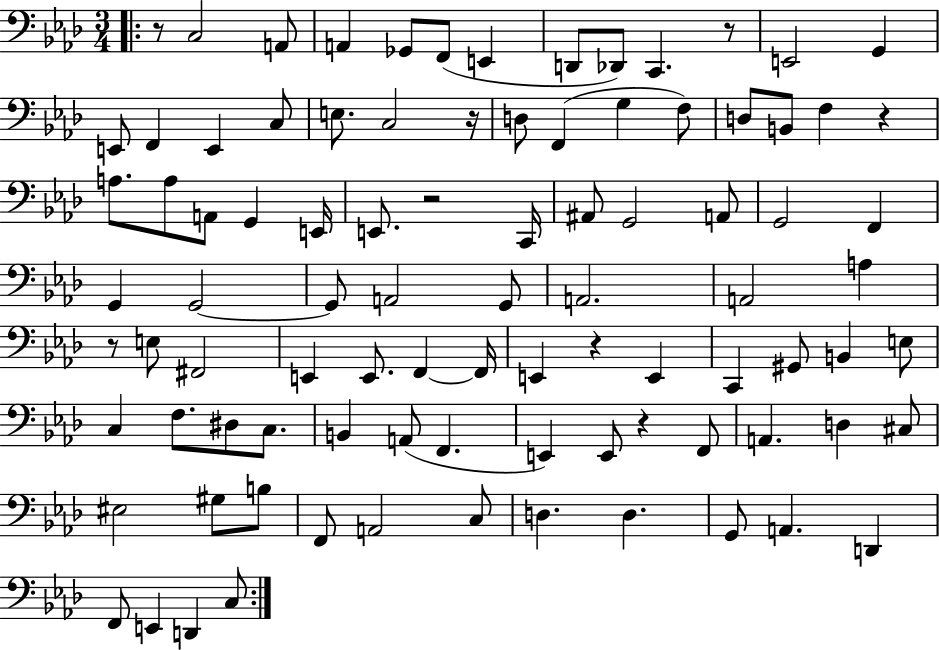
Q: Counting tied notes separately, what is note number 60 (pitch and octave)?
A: C3